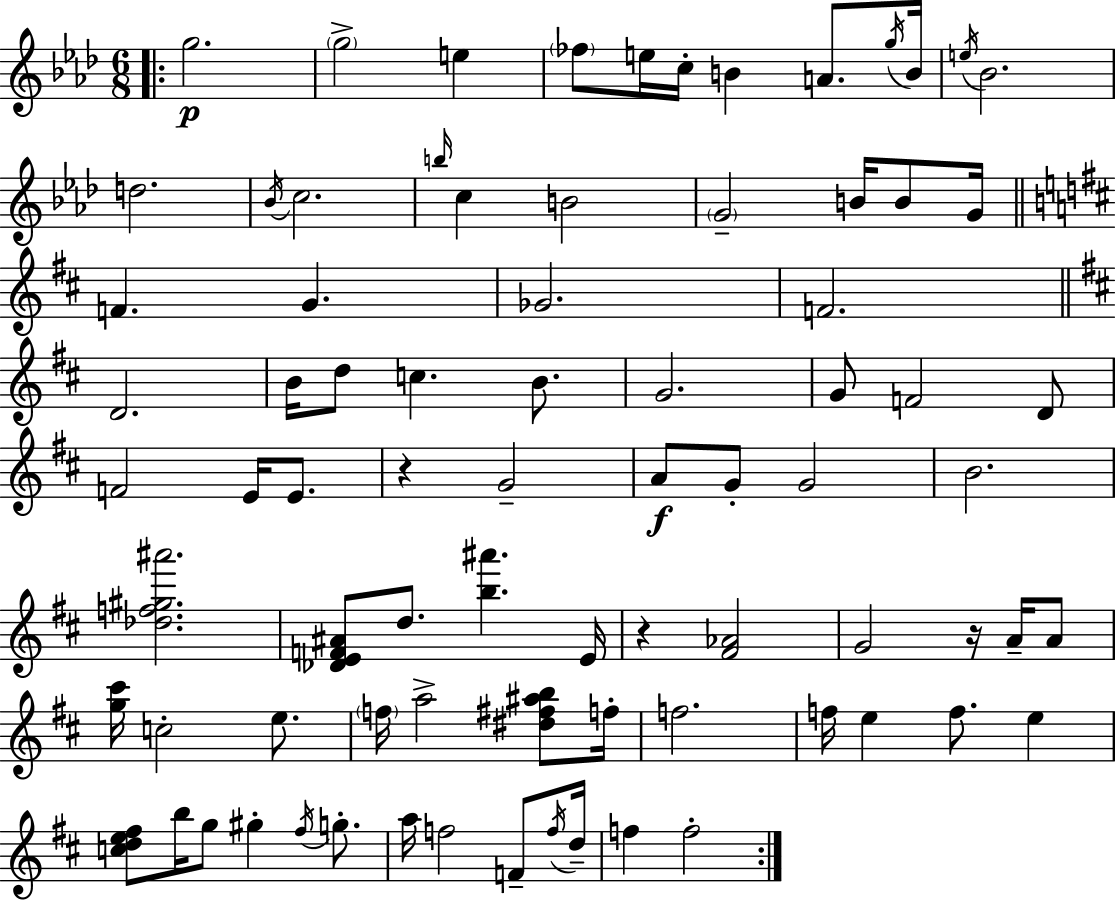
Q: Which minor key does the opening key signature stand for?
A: F minor